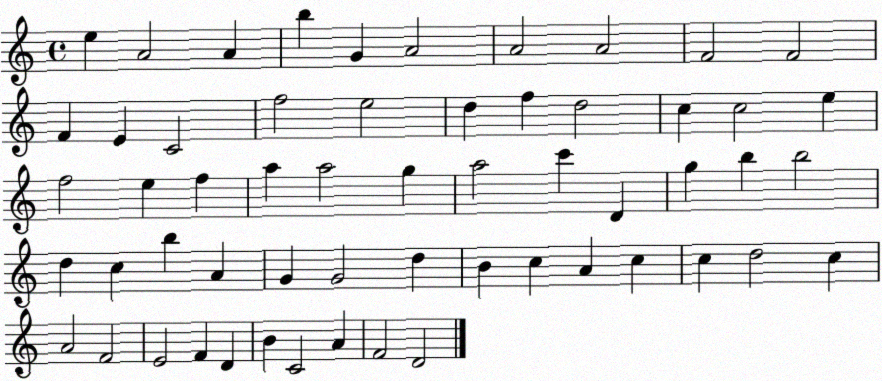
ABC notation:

X:1
T:
M:C
L:1/8
K:C
e2 A4 A2 | b2 G2 A4 | A4 A4 | F4 F4 |
F2 E2 C4 | f4 e4 | d2 f2 d4 | c2 c4 e2 |
f4 e2 f2 | a2 a4 g2 | a4 c'2 D2 | g2 b2 b4 |
d2 c2 b2 A2 | G2 G4 d2 | B2 c2 A2 c2 | c2 d4 c2 |
A4 F4 | E4 F2 D2 | B2 C4 A2 | F4 D4 |]